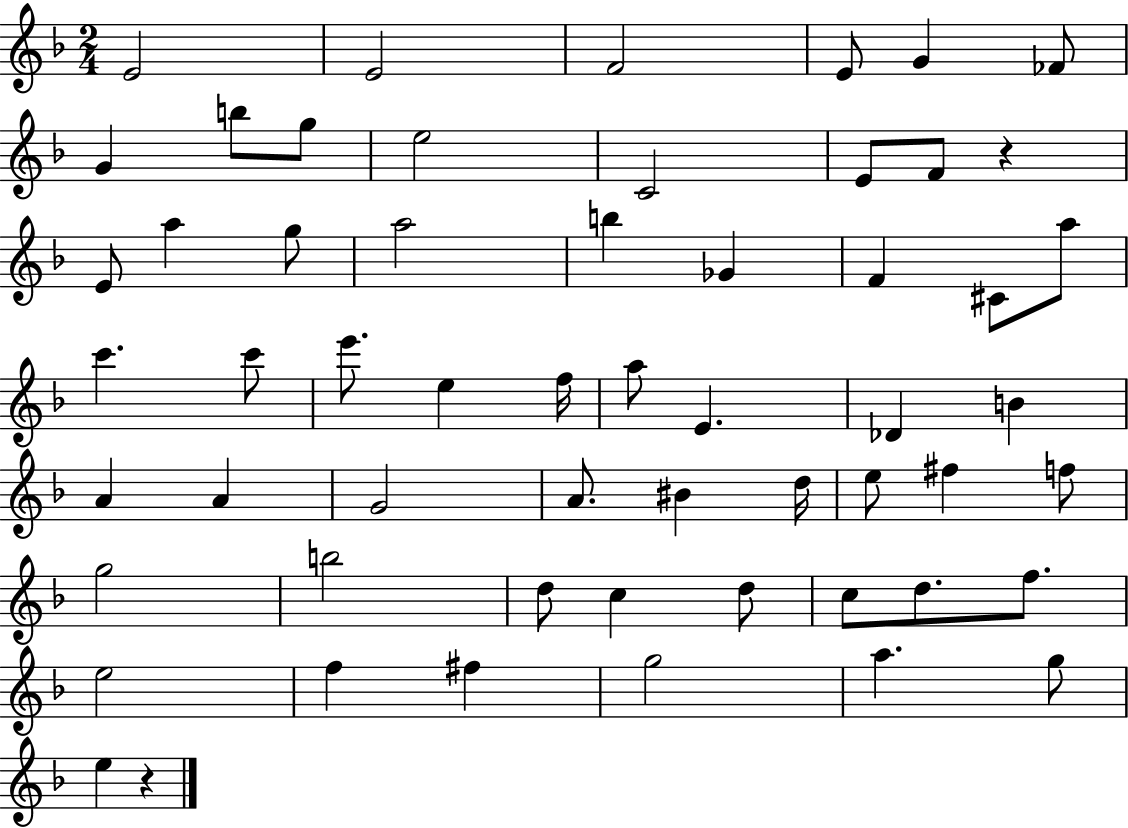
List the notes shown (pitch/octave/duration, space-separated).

E4/h E4/h F4/h E4/e G4/q Fb4/e G4/q B5/e G5/e E5/h C4/h E4/e F4/e R/q E4/e A5/q G5/e A5/h B5/q Gb4/q F4/q C#4/e A5/e C6/q. C6/e E6/e. E5/q F5/s A5/e E4/q. Db4/q B4/q A4/q A4/q G4/h A4/e. B#4/q D5/s E5/e F#5/q F5/e G5/h B5/h D5/e C5/q D5/e C5/e D5/e. F5/e. E5/h F5/q F#5/q G5/h A5/q. G5/e E5/q R/q